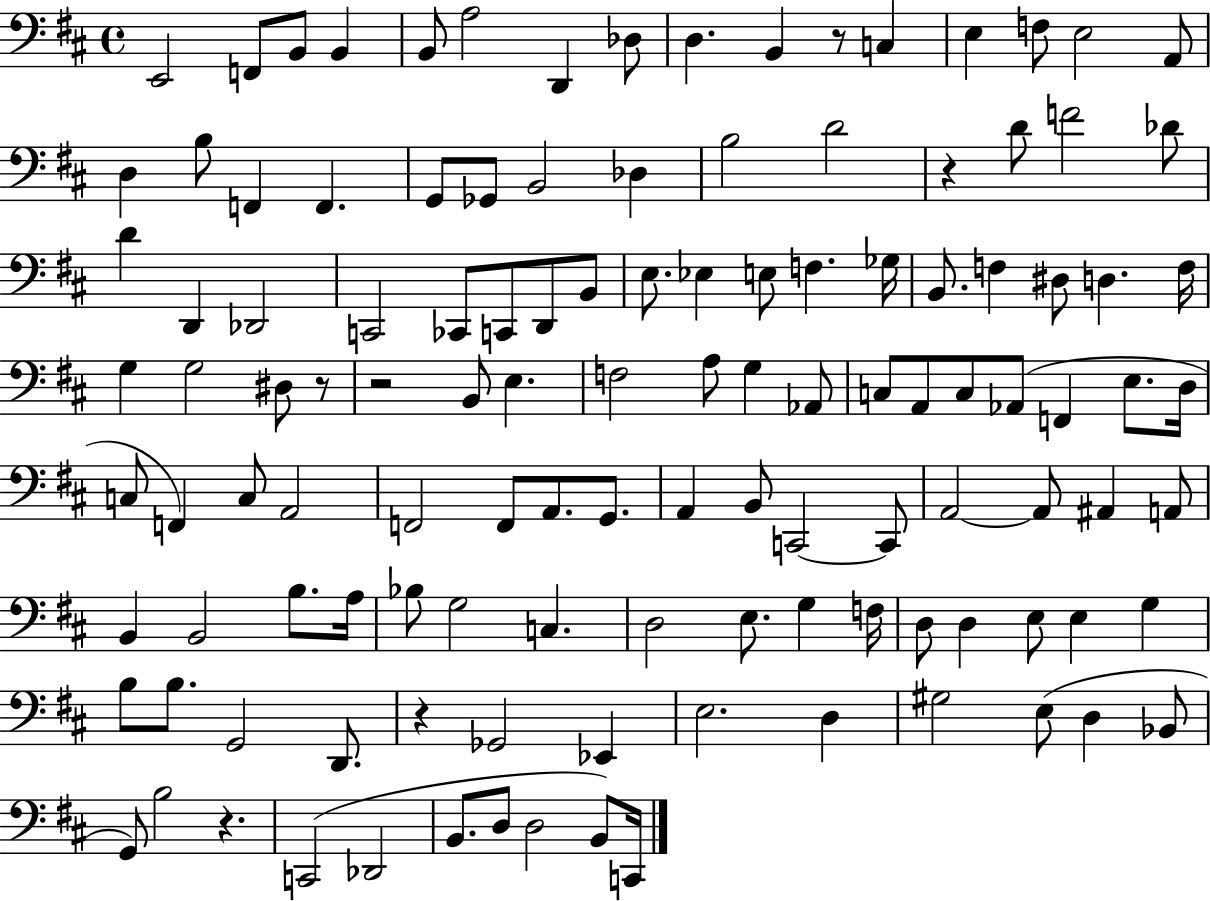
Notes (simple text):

E2/h F2/e B2/e B2/q B2/e A3/h D2/q Db3/e D3/q. B2/q R/e C3/q E3/q F3/e E3/h A2/e D3/q B3/e F2/q F2/q. G2/e Gb2/e B2/h Db3/q B3/h D4/h R/q D4/e F4/h Db4/e D4/q D2/q Db2/h C2/h Cb2/e C2/e D2/e B2/e E3/e. Eb3/q E3/e F3/q. Gb3/s B2/e. F3/q D#3/e D3/q. F3/s G3/q G3/h D#3/e R/e R/h B2/e E3/q. F3/h A3/e G3/q Ab2/e C3/e A2/e C3/e Ab2/e F2/q E3/e. D3/s C3/e F2/q C3/e A2/h F2/h F2/e A2/e. G2/e. A2/q B2/e C2/h C2/e A2/h A2/e A#2/q A2/e B2/q B2/h B3/e. A3/s Bb3/e G3/h C3/q. D3/h E3/e. G3/q F3/s D3/e D3/q E3/e E3/q G3/q B3/e B3/e. G2/h D2/e. R/q Gb2/h Eb2/q E3/h. D3/q G#3/h E3/e D3/q Bb2/e G2/e B3/h R/q. C2/h Db2/h B2/e. D3/e D3/h B2/e C2/s